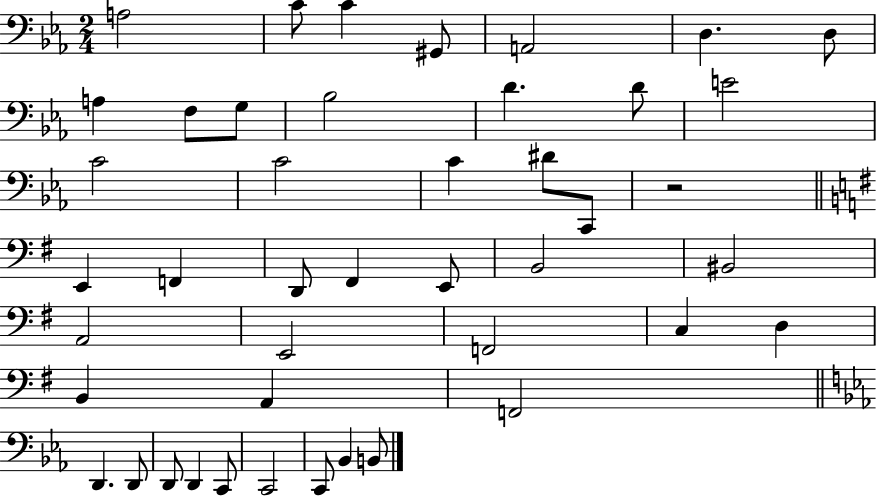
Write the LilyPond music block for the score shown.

{
  \clef bass
  \numericTimeSignature
  \time 2/4
  \key ees \major
  a2 | c'8 c'4 gis,8 | a,2 | d4. d8 | \break a4 f8 g8 | bes2 | d'4. d'8 | e'2 | \break c'2 | c'2 | c'4 dis'8 c,8 | r2 | \break \bar "||" \break \key e \minor e,4 f,4 | d,8 fis,4 e,8 | b,2 | bis,2 | \break a,2 | e,2 | f,2 | c4 d4 | \break b,4 a,4 | f,2 | \bar "||" \break \key ees \major d,4. d,8 | d,8 d,4 c,8 | c,2 | c,8 bes,4 b,8 | \break \bar "|."
}